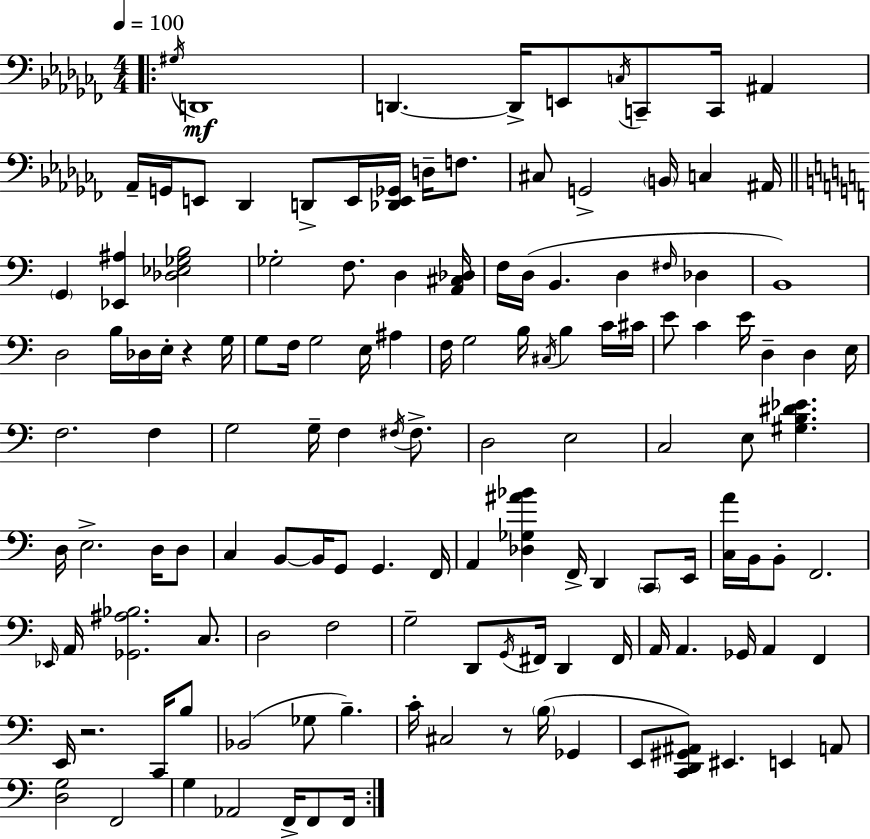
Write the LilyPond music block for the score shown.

{
  \clef bass
  \numericTimeSignature
  \time 4/4
  \key aes \minor
  \tempo 4 = 100
  \repeat volta 2 { \bar ".|:" \acciaccatura { gis16 }\mf d,1 | d,4.~ d,16-> e,8 \acciaccatura { c16 } c,8-- c,16 ais,4 | aes,16-- g,16 e,8 des,4 d,8-> e,16 <des, e, ges,>16 d16-- f8. | cis8 g,2-> \parenthesize b,16 c4 ais,16 | \break \bar "||" \break \key c \major \parenthesize g,4 <ees, ais>4 <des ees ges b>2 | ges2-. f8. d4 <a, cis des>16 | f16 d16( b,4. d4 \grace { fis16 } des4 | b,1) | \break d2 b16 des16 e16-. r4 g16 | g8 f16 g2 e16 ais4 | f16 g2 b16 \acciaccatura { cis16 } b4 c'16 cis'16 | e'8 c'4 e'16 d4-- d4 e16 | \break f2. f4 | g2 g16-- f4 \acciaccatura { fis16 } fis8.-> | d2 e2 | c2 e8 <gis b dis' ees'>4. | \break d16 e2.-> d16 d8 | c4 b,8~ b,16 g,8 g,4. f,16 | a,4 <des ges ais' bes'>4 f,16-> d,4 \parenthesize c,8 e,16 | <c a'>16 b,16 b,8-. f,2. | \break \grace { ees,16 } a,16 <ges, ais bes>2. c8. | d2 f2 | g2-- d,8 \acciaccatura { g,16 } fis,16 d,4 fis,16 | a,16 a,4. ges,16 a,4 f,4 | \break e,16 r2. c,16 b8 | bes,2( ges8 b4.--) | c'16-. cis2 r8 \parenthesize b16( ges,4 | e,8 <c, d, gis, ais,>8) eis,4. e,4 a,8 | \break <d g>2 f,2 | g4 aes,2 f,16-> f,8 f,16 | }
}